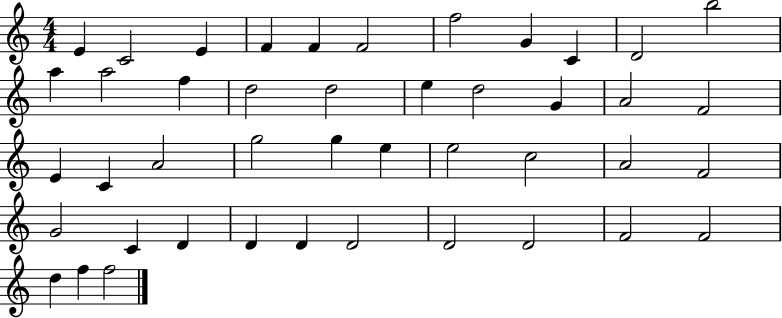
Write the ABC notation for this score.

X:1
T:
M:4/4
L:1/8
K:C
E2 C4 E2 | F2 F2 F4 | f4 G2 C2 | D4 b4 |
a2 a4 f2 | d4 d4 | e2 d4 G2 | A4 F4 |
E2 C2 A4 | g4 g2 e2 | e4 c4 | A4 F4 |
G4 C2 D2 | D2 D2 D4 | D4 D4 | F4 F4 |
d2 f2 f4 |]